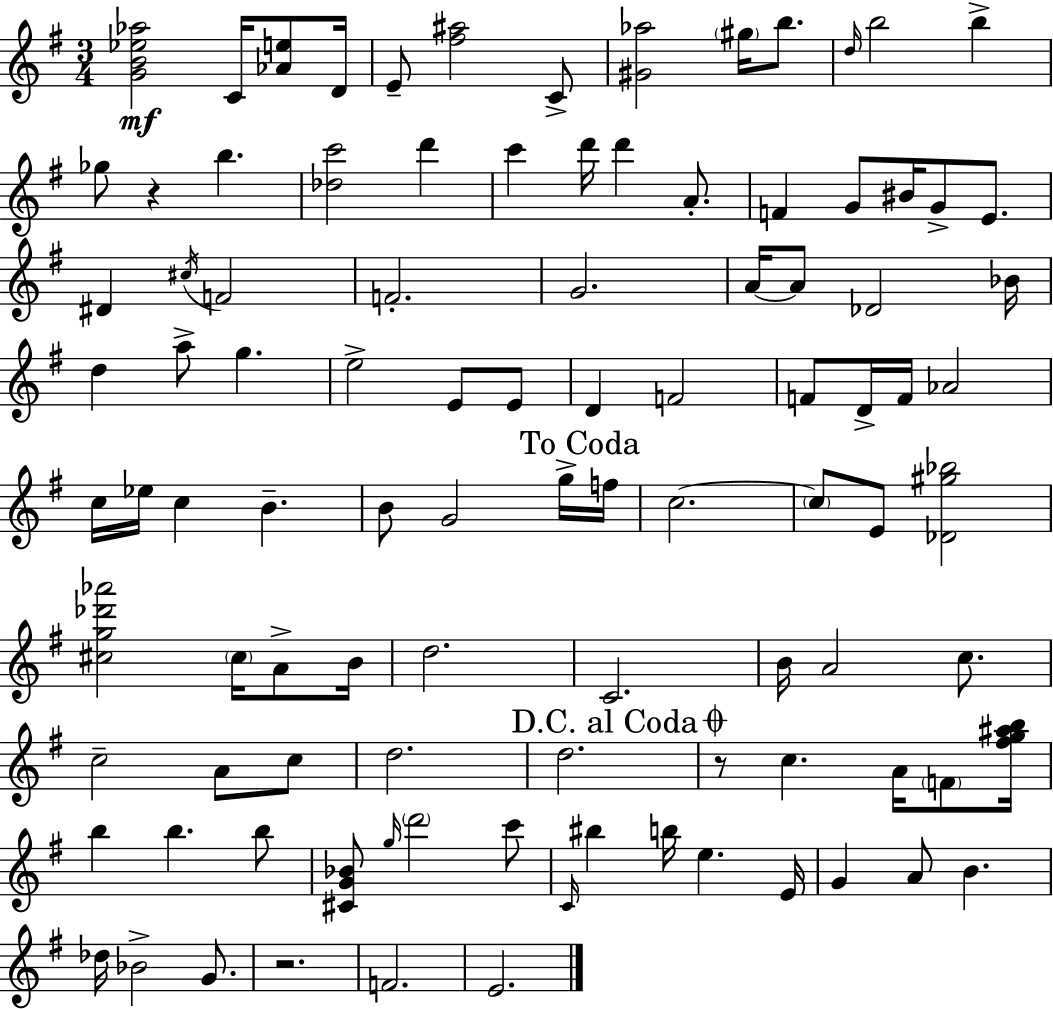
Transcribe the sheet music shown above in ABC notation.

X:1
T:
M:3/4
L:1/8
K:G
!mf![GB_e_a]4 C/2 [_A=e] D/2 | !tenuto!E [f^a]4 !accent!C | [^G_a]4 ^g/2 b3/2 | {d/2} b4 !accent!b2 |
_g z2 b3 | [_dc']4 =d'2 | c'2 d'/2 d'2 .A3/2 | =F2 G ^B/2 !accent!G E3/2 |
^D2 {/^c/2} =F4 | .=F6 | G6 | A/2- A _D4 _B/2 |
d2 !accent!a g3 | !accent!e4 E E | D2 =F4 | =F !accent!D/2 =F/2 _A4 |
c/2 _e/2 c2 !tenuto!B3 | B G4 !accent!g/2 =f/2 "^To Coda"| c6- | c E [_D^g_b]4 |
[^cg_d'_a']4 ^c/2 !accent!=A B/2 | d6 | C6 | B/2 A4 c3/2 |
!tenuto!c4 A c | d6 | d6 "^D.C. al Coda"| !coda!z c3 A/2 =F [^fg^ab]/2 |
b2 b3 b | [^CG_B] {g/2} d'4 =c' | {C/2} ^b2 =b/2 e3 E/2 | G2 A B3 |
_d/2 !accent!_B4 G3/2 | z6 | =F6 | E6 |]